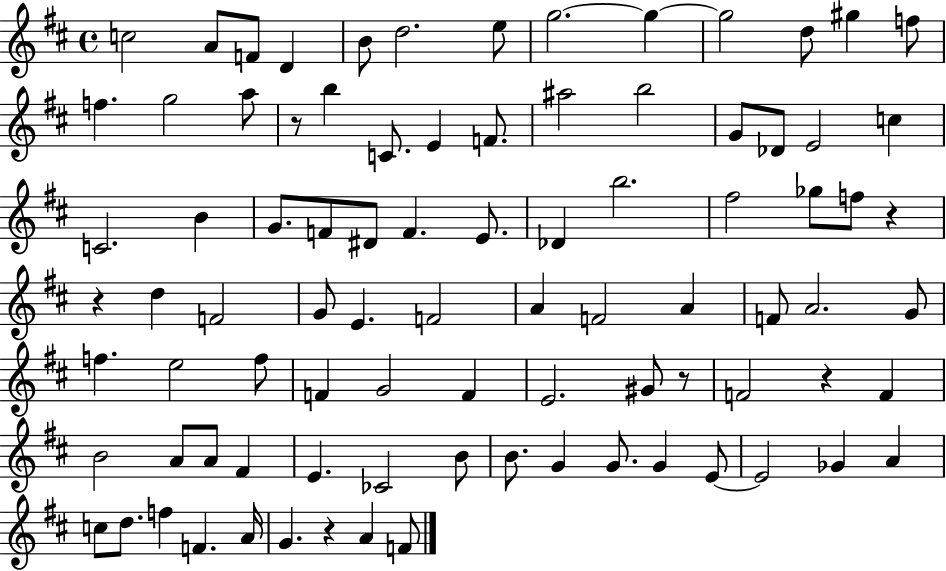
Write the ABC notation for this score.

X:1
T:
M:C
L:1/8
K:D
=c4 A =F D2 | B d6 e | g6- g2- | g4 d ^g2 =f |
=f3 g4 a | z b2 =C3/2 E2 =F3/2 | ^a4 b4 | G _D E4 =c2 |
=C6 B2 | G3/2 =F ^D =F3 E3/2 | _D2 b6 | f4 _g =f z2 |
z2 d2 =F4 | G E3 =F4 | A2 =F4 A2 | =F A6 G |
=f3 e4 =f | =F2 G4 =F2 | E6 ^G z | =F4 z2 =F2 |
B4 A A F2 | E3 _C4 B | B3/2 G2 G3/2 G2 E- | E4 _G2 A2 |
=c d3/2 =f2 =F3 A/2 | G3 z2 A2 =F |]